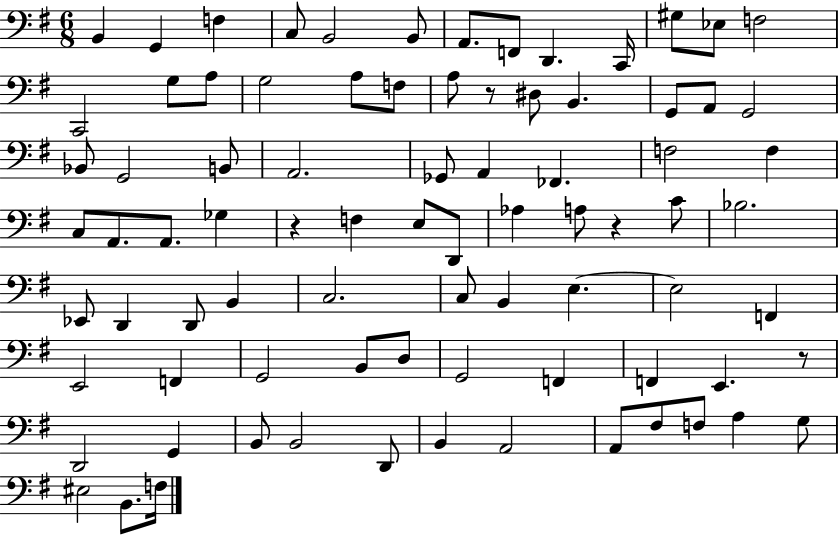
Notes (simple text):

B2/q G2/q F3/q C3/e B2/h B2/e A2/e. F2/e D2/q. C2/s G#3/e Eb3/e F3/h C2/h G3/e A3/e G3/h A3/e F3/e A3/e R/e D#3/e B2/q. G2/e A2/e G2/h Bb2/e G2/h B2/e A2/h. Gb2/e A2/q Fb2/q. F3/h F3/q C3/e A2/e. A2/e. Gb3/q R/q F3/q E3/e D2/e Ab3/q A3/e R/q C4/e Bb3/h. Eb2/e D2/q D2/e B2/q C3/h. C3/e B2/q E3/q. E3/h F2/q E2/h F2/q G2/h B2/e D3/e G2/h F2/q F2/q E2/q. R/e D2/h G2/q B2/e B2/h D2/e B2/q A2/h A2/e F#3/e F3/e A3/q G3/e E#3/h B2/e. F3/s